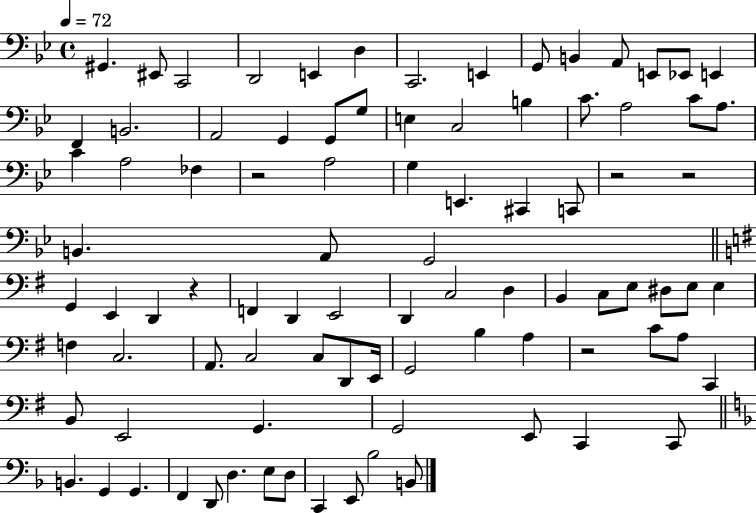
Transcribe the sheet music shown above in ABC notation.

X:1
T:
M:C
L:1/8
Q:1/4=72
K:Bb clef=bass
^G,,3 ^E,, C,,4 | D,,4 =E,,2 D,2 | C,,6 =E,,2 | G,, =B,,2 A,, =E,, _E,, =E,,2 |
F,,2 =B,,6 | A,,4 G,,2 G,, G, | =E,2 C,4 =B,2 | C3/2 A,4 C A,3/2 |
C2 A,4 _F,2 | z4 A,4 | G,2 =E,,3 ^C,,2 =C,, | z4 z4 |
=B,,3 A,, G,,4 ||
K:G clef=bass
G,,2 E,,2 D,,2 z2 | =F,,2 D,,2 E,,4 | D,,2 C,4 D,2 | B,,2 C, E, ^D, E, E,2 |
=F,2 C,6 | A,,3/2 C,4 C, D,, E,,/2 | G,,4 B,2 A,2 | z4 C A, C,,2 |
B,, E,,4 G,,3 | G,,4 E,, C,,2 C,, ||
K:F clef=bass
=B,,3 G,,2 G,,3 | F,,2 D,, D,3 E, D, | C,,2 E,, B,4 =B,, |]